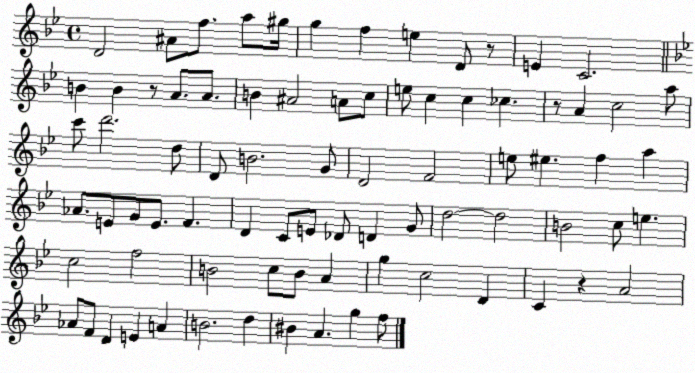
X:1
T:
M:C
L:1/8
K:Bb
D4 ^A f3/2 =a ^g/2 | g2 f2 =e2 D z | =E2 C6 ||
K:Gm
=B2 =B2 z A3/2 A3/2 | =B2 ^A4 =A c | =e c2 c2 _c3 | z A2 c4 a |
c' d'6 d | D =B6 G | D4 F4 | =e ^e3 f2 a2 |
_A3/2 =E G =E3/2 F3 | D2 C =E _D =D2 G | d4- d4 | =B4 c =e3 |
c4 f4 | =B4 c =B A2 | g2 c4 D2 | C2 z2 A4 |
_A F D2 =E2 =A2 | =B6 d2 | ^B2 A3 g2 f |]